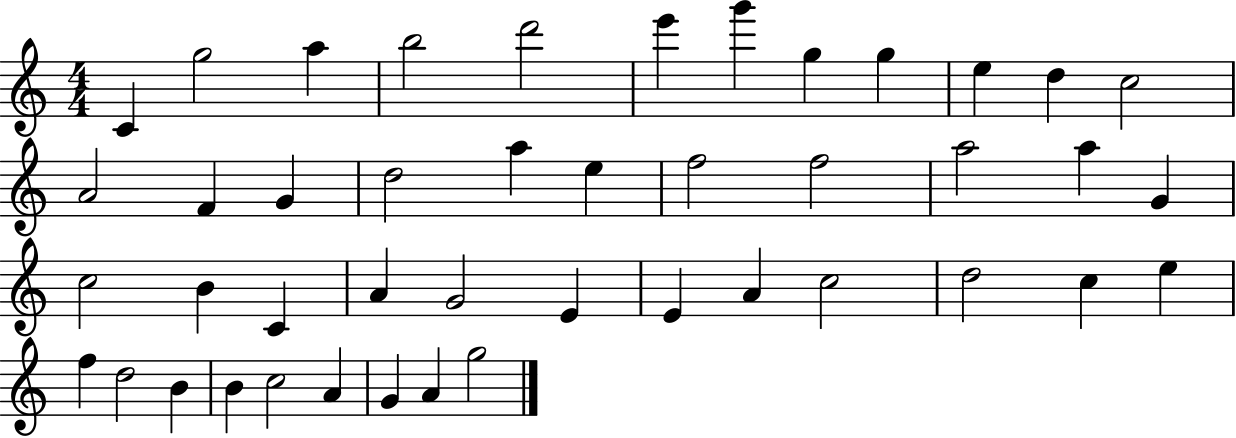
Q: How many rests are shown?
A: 0